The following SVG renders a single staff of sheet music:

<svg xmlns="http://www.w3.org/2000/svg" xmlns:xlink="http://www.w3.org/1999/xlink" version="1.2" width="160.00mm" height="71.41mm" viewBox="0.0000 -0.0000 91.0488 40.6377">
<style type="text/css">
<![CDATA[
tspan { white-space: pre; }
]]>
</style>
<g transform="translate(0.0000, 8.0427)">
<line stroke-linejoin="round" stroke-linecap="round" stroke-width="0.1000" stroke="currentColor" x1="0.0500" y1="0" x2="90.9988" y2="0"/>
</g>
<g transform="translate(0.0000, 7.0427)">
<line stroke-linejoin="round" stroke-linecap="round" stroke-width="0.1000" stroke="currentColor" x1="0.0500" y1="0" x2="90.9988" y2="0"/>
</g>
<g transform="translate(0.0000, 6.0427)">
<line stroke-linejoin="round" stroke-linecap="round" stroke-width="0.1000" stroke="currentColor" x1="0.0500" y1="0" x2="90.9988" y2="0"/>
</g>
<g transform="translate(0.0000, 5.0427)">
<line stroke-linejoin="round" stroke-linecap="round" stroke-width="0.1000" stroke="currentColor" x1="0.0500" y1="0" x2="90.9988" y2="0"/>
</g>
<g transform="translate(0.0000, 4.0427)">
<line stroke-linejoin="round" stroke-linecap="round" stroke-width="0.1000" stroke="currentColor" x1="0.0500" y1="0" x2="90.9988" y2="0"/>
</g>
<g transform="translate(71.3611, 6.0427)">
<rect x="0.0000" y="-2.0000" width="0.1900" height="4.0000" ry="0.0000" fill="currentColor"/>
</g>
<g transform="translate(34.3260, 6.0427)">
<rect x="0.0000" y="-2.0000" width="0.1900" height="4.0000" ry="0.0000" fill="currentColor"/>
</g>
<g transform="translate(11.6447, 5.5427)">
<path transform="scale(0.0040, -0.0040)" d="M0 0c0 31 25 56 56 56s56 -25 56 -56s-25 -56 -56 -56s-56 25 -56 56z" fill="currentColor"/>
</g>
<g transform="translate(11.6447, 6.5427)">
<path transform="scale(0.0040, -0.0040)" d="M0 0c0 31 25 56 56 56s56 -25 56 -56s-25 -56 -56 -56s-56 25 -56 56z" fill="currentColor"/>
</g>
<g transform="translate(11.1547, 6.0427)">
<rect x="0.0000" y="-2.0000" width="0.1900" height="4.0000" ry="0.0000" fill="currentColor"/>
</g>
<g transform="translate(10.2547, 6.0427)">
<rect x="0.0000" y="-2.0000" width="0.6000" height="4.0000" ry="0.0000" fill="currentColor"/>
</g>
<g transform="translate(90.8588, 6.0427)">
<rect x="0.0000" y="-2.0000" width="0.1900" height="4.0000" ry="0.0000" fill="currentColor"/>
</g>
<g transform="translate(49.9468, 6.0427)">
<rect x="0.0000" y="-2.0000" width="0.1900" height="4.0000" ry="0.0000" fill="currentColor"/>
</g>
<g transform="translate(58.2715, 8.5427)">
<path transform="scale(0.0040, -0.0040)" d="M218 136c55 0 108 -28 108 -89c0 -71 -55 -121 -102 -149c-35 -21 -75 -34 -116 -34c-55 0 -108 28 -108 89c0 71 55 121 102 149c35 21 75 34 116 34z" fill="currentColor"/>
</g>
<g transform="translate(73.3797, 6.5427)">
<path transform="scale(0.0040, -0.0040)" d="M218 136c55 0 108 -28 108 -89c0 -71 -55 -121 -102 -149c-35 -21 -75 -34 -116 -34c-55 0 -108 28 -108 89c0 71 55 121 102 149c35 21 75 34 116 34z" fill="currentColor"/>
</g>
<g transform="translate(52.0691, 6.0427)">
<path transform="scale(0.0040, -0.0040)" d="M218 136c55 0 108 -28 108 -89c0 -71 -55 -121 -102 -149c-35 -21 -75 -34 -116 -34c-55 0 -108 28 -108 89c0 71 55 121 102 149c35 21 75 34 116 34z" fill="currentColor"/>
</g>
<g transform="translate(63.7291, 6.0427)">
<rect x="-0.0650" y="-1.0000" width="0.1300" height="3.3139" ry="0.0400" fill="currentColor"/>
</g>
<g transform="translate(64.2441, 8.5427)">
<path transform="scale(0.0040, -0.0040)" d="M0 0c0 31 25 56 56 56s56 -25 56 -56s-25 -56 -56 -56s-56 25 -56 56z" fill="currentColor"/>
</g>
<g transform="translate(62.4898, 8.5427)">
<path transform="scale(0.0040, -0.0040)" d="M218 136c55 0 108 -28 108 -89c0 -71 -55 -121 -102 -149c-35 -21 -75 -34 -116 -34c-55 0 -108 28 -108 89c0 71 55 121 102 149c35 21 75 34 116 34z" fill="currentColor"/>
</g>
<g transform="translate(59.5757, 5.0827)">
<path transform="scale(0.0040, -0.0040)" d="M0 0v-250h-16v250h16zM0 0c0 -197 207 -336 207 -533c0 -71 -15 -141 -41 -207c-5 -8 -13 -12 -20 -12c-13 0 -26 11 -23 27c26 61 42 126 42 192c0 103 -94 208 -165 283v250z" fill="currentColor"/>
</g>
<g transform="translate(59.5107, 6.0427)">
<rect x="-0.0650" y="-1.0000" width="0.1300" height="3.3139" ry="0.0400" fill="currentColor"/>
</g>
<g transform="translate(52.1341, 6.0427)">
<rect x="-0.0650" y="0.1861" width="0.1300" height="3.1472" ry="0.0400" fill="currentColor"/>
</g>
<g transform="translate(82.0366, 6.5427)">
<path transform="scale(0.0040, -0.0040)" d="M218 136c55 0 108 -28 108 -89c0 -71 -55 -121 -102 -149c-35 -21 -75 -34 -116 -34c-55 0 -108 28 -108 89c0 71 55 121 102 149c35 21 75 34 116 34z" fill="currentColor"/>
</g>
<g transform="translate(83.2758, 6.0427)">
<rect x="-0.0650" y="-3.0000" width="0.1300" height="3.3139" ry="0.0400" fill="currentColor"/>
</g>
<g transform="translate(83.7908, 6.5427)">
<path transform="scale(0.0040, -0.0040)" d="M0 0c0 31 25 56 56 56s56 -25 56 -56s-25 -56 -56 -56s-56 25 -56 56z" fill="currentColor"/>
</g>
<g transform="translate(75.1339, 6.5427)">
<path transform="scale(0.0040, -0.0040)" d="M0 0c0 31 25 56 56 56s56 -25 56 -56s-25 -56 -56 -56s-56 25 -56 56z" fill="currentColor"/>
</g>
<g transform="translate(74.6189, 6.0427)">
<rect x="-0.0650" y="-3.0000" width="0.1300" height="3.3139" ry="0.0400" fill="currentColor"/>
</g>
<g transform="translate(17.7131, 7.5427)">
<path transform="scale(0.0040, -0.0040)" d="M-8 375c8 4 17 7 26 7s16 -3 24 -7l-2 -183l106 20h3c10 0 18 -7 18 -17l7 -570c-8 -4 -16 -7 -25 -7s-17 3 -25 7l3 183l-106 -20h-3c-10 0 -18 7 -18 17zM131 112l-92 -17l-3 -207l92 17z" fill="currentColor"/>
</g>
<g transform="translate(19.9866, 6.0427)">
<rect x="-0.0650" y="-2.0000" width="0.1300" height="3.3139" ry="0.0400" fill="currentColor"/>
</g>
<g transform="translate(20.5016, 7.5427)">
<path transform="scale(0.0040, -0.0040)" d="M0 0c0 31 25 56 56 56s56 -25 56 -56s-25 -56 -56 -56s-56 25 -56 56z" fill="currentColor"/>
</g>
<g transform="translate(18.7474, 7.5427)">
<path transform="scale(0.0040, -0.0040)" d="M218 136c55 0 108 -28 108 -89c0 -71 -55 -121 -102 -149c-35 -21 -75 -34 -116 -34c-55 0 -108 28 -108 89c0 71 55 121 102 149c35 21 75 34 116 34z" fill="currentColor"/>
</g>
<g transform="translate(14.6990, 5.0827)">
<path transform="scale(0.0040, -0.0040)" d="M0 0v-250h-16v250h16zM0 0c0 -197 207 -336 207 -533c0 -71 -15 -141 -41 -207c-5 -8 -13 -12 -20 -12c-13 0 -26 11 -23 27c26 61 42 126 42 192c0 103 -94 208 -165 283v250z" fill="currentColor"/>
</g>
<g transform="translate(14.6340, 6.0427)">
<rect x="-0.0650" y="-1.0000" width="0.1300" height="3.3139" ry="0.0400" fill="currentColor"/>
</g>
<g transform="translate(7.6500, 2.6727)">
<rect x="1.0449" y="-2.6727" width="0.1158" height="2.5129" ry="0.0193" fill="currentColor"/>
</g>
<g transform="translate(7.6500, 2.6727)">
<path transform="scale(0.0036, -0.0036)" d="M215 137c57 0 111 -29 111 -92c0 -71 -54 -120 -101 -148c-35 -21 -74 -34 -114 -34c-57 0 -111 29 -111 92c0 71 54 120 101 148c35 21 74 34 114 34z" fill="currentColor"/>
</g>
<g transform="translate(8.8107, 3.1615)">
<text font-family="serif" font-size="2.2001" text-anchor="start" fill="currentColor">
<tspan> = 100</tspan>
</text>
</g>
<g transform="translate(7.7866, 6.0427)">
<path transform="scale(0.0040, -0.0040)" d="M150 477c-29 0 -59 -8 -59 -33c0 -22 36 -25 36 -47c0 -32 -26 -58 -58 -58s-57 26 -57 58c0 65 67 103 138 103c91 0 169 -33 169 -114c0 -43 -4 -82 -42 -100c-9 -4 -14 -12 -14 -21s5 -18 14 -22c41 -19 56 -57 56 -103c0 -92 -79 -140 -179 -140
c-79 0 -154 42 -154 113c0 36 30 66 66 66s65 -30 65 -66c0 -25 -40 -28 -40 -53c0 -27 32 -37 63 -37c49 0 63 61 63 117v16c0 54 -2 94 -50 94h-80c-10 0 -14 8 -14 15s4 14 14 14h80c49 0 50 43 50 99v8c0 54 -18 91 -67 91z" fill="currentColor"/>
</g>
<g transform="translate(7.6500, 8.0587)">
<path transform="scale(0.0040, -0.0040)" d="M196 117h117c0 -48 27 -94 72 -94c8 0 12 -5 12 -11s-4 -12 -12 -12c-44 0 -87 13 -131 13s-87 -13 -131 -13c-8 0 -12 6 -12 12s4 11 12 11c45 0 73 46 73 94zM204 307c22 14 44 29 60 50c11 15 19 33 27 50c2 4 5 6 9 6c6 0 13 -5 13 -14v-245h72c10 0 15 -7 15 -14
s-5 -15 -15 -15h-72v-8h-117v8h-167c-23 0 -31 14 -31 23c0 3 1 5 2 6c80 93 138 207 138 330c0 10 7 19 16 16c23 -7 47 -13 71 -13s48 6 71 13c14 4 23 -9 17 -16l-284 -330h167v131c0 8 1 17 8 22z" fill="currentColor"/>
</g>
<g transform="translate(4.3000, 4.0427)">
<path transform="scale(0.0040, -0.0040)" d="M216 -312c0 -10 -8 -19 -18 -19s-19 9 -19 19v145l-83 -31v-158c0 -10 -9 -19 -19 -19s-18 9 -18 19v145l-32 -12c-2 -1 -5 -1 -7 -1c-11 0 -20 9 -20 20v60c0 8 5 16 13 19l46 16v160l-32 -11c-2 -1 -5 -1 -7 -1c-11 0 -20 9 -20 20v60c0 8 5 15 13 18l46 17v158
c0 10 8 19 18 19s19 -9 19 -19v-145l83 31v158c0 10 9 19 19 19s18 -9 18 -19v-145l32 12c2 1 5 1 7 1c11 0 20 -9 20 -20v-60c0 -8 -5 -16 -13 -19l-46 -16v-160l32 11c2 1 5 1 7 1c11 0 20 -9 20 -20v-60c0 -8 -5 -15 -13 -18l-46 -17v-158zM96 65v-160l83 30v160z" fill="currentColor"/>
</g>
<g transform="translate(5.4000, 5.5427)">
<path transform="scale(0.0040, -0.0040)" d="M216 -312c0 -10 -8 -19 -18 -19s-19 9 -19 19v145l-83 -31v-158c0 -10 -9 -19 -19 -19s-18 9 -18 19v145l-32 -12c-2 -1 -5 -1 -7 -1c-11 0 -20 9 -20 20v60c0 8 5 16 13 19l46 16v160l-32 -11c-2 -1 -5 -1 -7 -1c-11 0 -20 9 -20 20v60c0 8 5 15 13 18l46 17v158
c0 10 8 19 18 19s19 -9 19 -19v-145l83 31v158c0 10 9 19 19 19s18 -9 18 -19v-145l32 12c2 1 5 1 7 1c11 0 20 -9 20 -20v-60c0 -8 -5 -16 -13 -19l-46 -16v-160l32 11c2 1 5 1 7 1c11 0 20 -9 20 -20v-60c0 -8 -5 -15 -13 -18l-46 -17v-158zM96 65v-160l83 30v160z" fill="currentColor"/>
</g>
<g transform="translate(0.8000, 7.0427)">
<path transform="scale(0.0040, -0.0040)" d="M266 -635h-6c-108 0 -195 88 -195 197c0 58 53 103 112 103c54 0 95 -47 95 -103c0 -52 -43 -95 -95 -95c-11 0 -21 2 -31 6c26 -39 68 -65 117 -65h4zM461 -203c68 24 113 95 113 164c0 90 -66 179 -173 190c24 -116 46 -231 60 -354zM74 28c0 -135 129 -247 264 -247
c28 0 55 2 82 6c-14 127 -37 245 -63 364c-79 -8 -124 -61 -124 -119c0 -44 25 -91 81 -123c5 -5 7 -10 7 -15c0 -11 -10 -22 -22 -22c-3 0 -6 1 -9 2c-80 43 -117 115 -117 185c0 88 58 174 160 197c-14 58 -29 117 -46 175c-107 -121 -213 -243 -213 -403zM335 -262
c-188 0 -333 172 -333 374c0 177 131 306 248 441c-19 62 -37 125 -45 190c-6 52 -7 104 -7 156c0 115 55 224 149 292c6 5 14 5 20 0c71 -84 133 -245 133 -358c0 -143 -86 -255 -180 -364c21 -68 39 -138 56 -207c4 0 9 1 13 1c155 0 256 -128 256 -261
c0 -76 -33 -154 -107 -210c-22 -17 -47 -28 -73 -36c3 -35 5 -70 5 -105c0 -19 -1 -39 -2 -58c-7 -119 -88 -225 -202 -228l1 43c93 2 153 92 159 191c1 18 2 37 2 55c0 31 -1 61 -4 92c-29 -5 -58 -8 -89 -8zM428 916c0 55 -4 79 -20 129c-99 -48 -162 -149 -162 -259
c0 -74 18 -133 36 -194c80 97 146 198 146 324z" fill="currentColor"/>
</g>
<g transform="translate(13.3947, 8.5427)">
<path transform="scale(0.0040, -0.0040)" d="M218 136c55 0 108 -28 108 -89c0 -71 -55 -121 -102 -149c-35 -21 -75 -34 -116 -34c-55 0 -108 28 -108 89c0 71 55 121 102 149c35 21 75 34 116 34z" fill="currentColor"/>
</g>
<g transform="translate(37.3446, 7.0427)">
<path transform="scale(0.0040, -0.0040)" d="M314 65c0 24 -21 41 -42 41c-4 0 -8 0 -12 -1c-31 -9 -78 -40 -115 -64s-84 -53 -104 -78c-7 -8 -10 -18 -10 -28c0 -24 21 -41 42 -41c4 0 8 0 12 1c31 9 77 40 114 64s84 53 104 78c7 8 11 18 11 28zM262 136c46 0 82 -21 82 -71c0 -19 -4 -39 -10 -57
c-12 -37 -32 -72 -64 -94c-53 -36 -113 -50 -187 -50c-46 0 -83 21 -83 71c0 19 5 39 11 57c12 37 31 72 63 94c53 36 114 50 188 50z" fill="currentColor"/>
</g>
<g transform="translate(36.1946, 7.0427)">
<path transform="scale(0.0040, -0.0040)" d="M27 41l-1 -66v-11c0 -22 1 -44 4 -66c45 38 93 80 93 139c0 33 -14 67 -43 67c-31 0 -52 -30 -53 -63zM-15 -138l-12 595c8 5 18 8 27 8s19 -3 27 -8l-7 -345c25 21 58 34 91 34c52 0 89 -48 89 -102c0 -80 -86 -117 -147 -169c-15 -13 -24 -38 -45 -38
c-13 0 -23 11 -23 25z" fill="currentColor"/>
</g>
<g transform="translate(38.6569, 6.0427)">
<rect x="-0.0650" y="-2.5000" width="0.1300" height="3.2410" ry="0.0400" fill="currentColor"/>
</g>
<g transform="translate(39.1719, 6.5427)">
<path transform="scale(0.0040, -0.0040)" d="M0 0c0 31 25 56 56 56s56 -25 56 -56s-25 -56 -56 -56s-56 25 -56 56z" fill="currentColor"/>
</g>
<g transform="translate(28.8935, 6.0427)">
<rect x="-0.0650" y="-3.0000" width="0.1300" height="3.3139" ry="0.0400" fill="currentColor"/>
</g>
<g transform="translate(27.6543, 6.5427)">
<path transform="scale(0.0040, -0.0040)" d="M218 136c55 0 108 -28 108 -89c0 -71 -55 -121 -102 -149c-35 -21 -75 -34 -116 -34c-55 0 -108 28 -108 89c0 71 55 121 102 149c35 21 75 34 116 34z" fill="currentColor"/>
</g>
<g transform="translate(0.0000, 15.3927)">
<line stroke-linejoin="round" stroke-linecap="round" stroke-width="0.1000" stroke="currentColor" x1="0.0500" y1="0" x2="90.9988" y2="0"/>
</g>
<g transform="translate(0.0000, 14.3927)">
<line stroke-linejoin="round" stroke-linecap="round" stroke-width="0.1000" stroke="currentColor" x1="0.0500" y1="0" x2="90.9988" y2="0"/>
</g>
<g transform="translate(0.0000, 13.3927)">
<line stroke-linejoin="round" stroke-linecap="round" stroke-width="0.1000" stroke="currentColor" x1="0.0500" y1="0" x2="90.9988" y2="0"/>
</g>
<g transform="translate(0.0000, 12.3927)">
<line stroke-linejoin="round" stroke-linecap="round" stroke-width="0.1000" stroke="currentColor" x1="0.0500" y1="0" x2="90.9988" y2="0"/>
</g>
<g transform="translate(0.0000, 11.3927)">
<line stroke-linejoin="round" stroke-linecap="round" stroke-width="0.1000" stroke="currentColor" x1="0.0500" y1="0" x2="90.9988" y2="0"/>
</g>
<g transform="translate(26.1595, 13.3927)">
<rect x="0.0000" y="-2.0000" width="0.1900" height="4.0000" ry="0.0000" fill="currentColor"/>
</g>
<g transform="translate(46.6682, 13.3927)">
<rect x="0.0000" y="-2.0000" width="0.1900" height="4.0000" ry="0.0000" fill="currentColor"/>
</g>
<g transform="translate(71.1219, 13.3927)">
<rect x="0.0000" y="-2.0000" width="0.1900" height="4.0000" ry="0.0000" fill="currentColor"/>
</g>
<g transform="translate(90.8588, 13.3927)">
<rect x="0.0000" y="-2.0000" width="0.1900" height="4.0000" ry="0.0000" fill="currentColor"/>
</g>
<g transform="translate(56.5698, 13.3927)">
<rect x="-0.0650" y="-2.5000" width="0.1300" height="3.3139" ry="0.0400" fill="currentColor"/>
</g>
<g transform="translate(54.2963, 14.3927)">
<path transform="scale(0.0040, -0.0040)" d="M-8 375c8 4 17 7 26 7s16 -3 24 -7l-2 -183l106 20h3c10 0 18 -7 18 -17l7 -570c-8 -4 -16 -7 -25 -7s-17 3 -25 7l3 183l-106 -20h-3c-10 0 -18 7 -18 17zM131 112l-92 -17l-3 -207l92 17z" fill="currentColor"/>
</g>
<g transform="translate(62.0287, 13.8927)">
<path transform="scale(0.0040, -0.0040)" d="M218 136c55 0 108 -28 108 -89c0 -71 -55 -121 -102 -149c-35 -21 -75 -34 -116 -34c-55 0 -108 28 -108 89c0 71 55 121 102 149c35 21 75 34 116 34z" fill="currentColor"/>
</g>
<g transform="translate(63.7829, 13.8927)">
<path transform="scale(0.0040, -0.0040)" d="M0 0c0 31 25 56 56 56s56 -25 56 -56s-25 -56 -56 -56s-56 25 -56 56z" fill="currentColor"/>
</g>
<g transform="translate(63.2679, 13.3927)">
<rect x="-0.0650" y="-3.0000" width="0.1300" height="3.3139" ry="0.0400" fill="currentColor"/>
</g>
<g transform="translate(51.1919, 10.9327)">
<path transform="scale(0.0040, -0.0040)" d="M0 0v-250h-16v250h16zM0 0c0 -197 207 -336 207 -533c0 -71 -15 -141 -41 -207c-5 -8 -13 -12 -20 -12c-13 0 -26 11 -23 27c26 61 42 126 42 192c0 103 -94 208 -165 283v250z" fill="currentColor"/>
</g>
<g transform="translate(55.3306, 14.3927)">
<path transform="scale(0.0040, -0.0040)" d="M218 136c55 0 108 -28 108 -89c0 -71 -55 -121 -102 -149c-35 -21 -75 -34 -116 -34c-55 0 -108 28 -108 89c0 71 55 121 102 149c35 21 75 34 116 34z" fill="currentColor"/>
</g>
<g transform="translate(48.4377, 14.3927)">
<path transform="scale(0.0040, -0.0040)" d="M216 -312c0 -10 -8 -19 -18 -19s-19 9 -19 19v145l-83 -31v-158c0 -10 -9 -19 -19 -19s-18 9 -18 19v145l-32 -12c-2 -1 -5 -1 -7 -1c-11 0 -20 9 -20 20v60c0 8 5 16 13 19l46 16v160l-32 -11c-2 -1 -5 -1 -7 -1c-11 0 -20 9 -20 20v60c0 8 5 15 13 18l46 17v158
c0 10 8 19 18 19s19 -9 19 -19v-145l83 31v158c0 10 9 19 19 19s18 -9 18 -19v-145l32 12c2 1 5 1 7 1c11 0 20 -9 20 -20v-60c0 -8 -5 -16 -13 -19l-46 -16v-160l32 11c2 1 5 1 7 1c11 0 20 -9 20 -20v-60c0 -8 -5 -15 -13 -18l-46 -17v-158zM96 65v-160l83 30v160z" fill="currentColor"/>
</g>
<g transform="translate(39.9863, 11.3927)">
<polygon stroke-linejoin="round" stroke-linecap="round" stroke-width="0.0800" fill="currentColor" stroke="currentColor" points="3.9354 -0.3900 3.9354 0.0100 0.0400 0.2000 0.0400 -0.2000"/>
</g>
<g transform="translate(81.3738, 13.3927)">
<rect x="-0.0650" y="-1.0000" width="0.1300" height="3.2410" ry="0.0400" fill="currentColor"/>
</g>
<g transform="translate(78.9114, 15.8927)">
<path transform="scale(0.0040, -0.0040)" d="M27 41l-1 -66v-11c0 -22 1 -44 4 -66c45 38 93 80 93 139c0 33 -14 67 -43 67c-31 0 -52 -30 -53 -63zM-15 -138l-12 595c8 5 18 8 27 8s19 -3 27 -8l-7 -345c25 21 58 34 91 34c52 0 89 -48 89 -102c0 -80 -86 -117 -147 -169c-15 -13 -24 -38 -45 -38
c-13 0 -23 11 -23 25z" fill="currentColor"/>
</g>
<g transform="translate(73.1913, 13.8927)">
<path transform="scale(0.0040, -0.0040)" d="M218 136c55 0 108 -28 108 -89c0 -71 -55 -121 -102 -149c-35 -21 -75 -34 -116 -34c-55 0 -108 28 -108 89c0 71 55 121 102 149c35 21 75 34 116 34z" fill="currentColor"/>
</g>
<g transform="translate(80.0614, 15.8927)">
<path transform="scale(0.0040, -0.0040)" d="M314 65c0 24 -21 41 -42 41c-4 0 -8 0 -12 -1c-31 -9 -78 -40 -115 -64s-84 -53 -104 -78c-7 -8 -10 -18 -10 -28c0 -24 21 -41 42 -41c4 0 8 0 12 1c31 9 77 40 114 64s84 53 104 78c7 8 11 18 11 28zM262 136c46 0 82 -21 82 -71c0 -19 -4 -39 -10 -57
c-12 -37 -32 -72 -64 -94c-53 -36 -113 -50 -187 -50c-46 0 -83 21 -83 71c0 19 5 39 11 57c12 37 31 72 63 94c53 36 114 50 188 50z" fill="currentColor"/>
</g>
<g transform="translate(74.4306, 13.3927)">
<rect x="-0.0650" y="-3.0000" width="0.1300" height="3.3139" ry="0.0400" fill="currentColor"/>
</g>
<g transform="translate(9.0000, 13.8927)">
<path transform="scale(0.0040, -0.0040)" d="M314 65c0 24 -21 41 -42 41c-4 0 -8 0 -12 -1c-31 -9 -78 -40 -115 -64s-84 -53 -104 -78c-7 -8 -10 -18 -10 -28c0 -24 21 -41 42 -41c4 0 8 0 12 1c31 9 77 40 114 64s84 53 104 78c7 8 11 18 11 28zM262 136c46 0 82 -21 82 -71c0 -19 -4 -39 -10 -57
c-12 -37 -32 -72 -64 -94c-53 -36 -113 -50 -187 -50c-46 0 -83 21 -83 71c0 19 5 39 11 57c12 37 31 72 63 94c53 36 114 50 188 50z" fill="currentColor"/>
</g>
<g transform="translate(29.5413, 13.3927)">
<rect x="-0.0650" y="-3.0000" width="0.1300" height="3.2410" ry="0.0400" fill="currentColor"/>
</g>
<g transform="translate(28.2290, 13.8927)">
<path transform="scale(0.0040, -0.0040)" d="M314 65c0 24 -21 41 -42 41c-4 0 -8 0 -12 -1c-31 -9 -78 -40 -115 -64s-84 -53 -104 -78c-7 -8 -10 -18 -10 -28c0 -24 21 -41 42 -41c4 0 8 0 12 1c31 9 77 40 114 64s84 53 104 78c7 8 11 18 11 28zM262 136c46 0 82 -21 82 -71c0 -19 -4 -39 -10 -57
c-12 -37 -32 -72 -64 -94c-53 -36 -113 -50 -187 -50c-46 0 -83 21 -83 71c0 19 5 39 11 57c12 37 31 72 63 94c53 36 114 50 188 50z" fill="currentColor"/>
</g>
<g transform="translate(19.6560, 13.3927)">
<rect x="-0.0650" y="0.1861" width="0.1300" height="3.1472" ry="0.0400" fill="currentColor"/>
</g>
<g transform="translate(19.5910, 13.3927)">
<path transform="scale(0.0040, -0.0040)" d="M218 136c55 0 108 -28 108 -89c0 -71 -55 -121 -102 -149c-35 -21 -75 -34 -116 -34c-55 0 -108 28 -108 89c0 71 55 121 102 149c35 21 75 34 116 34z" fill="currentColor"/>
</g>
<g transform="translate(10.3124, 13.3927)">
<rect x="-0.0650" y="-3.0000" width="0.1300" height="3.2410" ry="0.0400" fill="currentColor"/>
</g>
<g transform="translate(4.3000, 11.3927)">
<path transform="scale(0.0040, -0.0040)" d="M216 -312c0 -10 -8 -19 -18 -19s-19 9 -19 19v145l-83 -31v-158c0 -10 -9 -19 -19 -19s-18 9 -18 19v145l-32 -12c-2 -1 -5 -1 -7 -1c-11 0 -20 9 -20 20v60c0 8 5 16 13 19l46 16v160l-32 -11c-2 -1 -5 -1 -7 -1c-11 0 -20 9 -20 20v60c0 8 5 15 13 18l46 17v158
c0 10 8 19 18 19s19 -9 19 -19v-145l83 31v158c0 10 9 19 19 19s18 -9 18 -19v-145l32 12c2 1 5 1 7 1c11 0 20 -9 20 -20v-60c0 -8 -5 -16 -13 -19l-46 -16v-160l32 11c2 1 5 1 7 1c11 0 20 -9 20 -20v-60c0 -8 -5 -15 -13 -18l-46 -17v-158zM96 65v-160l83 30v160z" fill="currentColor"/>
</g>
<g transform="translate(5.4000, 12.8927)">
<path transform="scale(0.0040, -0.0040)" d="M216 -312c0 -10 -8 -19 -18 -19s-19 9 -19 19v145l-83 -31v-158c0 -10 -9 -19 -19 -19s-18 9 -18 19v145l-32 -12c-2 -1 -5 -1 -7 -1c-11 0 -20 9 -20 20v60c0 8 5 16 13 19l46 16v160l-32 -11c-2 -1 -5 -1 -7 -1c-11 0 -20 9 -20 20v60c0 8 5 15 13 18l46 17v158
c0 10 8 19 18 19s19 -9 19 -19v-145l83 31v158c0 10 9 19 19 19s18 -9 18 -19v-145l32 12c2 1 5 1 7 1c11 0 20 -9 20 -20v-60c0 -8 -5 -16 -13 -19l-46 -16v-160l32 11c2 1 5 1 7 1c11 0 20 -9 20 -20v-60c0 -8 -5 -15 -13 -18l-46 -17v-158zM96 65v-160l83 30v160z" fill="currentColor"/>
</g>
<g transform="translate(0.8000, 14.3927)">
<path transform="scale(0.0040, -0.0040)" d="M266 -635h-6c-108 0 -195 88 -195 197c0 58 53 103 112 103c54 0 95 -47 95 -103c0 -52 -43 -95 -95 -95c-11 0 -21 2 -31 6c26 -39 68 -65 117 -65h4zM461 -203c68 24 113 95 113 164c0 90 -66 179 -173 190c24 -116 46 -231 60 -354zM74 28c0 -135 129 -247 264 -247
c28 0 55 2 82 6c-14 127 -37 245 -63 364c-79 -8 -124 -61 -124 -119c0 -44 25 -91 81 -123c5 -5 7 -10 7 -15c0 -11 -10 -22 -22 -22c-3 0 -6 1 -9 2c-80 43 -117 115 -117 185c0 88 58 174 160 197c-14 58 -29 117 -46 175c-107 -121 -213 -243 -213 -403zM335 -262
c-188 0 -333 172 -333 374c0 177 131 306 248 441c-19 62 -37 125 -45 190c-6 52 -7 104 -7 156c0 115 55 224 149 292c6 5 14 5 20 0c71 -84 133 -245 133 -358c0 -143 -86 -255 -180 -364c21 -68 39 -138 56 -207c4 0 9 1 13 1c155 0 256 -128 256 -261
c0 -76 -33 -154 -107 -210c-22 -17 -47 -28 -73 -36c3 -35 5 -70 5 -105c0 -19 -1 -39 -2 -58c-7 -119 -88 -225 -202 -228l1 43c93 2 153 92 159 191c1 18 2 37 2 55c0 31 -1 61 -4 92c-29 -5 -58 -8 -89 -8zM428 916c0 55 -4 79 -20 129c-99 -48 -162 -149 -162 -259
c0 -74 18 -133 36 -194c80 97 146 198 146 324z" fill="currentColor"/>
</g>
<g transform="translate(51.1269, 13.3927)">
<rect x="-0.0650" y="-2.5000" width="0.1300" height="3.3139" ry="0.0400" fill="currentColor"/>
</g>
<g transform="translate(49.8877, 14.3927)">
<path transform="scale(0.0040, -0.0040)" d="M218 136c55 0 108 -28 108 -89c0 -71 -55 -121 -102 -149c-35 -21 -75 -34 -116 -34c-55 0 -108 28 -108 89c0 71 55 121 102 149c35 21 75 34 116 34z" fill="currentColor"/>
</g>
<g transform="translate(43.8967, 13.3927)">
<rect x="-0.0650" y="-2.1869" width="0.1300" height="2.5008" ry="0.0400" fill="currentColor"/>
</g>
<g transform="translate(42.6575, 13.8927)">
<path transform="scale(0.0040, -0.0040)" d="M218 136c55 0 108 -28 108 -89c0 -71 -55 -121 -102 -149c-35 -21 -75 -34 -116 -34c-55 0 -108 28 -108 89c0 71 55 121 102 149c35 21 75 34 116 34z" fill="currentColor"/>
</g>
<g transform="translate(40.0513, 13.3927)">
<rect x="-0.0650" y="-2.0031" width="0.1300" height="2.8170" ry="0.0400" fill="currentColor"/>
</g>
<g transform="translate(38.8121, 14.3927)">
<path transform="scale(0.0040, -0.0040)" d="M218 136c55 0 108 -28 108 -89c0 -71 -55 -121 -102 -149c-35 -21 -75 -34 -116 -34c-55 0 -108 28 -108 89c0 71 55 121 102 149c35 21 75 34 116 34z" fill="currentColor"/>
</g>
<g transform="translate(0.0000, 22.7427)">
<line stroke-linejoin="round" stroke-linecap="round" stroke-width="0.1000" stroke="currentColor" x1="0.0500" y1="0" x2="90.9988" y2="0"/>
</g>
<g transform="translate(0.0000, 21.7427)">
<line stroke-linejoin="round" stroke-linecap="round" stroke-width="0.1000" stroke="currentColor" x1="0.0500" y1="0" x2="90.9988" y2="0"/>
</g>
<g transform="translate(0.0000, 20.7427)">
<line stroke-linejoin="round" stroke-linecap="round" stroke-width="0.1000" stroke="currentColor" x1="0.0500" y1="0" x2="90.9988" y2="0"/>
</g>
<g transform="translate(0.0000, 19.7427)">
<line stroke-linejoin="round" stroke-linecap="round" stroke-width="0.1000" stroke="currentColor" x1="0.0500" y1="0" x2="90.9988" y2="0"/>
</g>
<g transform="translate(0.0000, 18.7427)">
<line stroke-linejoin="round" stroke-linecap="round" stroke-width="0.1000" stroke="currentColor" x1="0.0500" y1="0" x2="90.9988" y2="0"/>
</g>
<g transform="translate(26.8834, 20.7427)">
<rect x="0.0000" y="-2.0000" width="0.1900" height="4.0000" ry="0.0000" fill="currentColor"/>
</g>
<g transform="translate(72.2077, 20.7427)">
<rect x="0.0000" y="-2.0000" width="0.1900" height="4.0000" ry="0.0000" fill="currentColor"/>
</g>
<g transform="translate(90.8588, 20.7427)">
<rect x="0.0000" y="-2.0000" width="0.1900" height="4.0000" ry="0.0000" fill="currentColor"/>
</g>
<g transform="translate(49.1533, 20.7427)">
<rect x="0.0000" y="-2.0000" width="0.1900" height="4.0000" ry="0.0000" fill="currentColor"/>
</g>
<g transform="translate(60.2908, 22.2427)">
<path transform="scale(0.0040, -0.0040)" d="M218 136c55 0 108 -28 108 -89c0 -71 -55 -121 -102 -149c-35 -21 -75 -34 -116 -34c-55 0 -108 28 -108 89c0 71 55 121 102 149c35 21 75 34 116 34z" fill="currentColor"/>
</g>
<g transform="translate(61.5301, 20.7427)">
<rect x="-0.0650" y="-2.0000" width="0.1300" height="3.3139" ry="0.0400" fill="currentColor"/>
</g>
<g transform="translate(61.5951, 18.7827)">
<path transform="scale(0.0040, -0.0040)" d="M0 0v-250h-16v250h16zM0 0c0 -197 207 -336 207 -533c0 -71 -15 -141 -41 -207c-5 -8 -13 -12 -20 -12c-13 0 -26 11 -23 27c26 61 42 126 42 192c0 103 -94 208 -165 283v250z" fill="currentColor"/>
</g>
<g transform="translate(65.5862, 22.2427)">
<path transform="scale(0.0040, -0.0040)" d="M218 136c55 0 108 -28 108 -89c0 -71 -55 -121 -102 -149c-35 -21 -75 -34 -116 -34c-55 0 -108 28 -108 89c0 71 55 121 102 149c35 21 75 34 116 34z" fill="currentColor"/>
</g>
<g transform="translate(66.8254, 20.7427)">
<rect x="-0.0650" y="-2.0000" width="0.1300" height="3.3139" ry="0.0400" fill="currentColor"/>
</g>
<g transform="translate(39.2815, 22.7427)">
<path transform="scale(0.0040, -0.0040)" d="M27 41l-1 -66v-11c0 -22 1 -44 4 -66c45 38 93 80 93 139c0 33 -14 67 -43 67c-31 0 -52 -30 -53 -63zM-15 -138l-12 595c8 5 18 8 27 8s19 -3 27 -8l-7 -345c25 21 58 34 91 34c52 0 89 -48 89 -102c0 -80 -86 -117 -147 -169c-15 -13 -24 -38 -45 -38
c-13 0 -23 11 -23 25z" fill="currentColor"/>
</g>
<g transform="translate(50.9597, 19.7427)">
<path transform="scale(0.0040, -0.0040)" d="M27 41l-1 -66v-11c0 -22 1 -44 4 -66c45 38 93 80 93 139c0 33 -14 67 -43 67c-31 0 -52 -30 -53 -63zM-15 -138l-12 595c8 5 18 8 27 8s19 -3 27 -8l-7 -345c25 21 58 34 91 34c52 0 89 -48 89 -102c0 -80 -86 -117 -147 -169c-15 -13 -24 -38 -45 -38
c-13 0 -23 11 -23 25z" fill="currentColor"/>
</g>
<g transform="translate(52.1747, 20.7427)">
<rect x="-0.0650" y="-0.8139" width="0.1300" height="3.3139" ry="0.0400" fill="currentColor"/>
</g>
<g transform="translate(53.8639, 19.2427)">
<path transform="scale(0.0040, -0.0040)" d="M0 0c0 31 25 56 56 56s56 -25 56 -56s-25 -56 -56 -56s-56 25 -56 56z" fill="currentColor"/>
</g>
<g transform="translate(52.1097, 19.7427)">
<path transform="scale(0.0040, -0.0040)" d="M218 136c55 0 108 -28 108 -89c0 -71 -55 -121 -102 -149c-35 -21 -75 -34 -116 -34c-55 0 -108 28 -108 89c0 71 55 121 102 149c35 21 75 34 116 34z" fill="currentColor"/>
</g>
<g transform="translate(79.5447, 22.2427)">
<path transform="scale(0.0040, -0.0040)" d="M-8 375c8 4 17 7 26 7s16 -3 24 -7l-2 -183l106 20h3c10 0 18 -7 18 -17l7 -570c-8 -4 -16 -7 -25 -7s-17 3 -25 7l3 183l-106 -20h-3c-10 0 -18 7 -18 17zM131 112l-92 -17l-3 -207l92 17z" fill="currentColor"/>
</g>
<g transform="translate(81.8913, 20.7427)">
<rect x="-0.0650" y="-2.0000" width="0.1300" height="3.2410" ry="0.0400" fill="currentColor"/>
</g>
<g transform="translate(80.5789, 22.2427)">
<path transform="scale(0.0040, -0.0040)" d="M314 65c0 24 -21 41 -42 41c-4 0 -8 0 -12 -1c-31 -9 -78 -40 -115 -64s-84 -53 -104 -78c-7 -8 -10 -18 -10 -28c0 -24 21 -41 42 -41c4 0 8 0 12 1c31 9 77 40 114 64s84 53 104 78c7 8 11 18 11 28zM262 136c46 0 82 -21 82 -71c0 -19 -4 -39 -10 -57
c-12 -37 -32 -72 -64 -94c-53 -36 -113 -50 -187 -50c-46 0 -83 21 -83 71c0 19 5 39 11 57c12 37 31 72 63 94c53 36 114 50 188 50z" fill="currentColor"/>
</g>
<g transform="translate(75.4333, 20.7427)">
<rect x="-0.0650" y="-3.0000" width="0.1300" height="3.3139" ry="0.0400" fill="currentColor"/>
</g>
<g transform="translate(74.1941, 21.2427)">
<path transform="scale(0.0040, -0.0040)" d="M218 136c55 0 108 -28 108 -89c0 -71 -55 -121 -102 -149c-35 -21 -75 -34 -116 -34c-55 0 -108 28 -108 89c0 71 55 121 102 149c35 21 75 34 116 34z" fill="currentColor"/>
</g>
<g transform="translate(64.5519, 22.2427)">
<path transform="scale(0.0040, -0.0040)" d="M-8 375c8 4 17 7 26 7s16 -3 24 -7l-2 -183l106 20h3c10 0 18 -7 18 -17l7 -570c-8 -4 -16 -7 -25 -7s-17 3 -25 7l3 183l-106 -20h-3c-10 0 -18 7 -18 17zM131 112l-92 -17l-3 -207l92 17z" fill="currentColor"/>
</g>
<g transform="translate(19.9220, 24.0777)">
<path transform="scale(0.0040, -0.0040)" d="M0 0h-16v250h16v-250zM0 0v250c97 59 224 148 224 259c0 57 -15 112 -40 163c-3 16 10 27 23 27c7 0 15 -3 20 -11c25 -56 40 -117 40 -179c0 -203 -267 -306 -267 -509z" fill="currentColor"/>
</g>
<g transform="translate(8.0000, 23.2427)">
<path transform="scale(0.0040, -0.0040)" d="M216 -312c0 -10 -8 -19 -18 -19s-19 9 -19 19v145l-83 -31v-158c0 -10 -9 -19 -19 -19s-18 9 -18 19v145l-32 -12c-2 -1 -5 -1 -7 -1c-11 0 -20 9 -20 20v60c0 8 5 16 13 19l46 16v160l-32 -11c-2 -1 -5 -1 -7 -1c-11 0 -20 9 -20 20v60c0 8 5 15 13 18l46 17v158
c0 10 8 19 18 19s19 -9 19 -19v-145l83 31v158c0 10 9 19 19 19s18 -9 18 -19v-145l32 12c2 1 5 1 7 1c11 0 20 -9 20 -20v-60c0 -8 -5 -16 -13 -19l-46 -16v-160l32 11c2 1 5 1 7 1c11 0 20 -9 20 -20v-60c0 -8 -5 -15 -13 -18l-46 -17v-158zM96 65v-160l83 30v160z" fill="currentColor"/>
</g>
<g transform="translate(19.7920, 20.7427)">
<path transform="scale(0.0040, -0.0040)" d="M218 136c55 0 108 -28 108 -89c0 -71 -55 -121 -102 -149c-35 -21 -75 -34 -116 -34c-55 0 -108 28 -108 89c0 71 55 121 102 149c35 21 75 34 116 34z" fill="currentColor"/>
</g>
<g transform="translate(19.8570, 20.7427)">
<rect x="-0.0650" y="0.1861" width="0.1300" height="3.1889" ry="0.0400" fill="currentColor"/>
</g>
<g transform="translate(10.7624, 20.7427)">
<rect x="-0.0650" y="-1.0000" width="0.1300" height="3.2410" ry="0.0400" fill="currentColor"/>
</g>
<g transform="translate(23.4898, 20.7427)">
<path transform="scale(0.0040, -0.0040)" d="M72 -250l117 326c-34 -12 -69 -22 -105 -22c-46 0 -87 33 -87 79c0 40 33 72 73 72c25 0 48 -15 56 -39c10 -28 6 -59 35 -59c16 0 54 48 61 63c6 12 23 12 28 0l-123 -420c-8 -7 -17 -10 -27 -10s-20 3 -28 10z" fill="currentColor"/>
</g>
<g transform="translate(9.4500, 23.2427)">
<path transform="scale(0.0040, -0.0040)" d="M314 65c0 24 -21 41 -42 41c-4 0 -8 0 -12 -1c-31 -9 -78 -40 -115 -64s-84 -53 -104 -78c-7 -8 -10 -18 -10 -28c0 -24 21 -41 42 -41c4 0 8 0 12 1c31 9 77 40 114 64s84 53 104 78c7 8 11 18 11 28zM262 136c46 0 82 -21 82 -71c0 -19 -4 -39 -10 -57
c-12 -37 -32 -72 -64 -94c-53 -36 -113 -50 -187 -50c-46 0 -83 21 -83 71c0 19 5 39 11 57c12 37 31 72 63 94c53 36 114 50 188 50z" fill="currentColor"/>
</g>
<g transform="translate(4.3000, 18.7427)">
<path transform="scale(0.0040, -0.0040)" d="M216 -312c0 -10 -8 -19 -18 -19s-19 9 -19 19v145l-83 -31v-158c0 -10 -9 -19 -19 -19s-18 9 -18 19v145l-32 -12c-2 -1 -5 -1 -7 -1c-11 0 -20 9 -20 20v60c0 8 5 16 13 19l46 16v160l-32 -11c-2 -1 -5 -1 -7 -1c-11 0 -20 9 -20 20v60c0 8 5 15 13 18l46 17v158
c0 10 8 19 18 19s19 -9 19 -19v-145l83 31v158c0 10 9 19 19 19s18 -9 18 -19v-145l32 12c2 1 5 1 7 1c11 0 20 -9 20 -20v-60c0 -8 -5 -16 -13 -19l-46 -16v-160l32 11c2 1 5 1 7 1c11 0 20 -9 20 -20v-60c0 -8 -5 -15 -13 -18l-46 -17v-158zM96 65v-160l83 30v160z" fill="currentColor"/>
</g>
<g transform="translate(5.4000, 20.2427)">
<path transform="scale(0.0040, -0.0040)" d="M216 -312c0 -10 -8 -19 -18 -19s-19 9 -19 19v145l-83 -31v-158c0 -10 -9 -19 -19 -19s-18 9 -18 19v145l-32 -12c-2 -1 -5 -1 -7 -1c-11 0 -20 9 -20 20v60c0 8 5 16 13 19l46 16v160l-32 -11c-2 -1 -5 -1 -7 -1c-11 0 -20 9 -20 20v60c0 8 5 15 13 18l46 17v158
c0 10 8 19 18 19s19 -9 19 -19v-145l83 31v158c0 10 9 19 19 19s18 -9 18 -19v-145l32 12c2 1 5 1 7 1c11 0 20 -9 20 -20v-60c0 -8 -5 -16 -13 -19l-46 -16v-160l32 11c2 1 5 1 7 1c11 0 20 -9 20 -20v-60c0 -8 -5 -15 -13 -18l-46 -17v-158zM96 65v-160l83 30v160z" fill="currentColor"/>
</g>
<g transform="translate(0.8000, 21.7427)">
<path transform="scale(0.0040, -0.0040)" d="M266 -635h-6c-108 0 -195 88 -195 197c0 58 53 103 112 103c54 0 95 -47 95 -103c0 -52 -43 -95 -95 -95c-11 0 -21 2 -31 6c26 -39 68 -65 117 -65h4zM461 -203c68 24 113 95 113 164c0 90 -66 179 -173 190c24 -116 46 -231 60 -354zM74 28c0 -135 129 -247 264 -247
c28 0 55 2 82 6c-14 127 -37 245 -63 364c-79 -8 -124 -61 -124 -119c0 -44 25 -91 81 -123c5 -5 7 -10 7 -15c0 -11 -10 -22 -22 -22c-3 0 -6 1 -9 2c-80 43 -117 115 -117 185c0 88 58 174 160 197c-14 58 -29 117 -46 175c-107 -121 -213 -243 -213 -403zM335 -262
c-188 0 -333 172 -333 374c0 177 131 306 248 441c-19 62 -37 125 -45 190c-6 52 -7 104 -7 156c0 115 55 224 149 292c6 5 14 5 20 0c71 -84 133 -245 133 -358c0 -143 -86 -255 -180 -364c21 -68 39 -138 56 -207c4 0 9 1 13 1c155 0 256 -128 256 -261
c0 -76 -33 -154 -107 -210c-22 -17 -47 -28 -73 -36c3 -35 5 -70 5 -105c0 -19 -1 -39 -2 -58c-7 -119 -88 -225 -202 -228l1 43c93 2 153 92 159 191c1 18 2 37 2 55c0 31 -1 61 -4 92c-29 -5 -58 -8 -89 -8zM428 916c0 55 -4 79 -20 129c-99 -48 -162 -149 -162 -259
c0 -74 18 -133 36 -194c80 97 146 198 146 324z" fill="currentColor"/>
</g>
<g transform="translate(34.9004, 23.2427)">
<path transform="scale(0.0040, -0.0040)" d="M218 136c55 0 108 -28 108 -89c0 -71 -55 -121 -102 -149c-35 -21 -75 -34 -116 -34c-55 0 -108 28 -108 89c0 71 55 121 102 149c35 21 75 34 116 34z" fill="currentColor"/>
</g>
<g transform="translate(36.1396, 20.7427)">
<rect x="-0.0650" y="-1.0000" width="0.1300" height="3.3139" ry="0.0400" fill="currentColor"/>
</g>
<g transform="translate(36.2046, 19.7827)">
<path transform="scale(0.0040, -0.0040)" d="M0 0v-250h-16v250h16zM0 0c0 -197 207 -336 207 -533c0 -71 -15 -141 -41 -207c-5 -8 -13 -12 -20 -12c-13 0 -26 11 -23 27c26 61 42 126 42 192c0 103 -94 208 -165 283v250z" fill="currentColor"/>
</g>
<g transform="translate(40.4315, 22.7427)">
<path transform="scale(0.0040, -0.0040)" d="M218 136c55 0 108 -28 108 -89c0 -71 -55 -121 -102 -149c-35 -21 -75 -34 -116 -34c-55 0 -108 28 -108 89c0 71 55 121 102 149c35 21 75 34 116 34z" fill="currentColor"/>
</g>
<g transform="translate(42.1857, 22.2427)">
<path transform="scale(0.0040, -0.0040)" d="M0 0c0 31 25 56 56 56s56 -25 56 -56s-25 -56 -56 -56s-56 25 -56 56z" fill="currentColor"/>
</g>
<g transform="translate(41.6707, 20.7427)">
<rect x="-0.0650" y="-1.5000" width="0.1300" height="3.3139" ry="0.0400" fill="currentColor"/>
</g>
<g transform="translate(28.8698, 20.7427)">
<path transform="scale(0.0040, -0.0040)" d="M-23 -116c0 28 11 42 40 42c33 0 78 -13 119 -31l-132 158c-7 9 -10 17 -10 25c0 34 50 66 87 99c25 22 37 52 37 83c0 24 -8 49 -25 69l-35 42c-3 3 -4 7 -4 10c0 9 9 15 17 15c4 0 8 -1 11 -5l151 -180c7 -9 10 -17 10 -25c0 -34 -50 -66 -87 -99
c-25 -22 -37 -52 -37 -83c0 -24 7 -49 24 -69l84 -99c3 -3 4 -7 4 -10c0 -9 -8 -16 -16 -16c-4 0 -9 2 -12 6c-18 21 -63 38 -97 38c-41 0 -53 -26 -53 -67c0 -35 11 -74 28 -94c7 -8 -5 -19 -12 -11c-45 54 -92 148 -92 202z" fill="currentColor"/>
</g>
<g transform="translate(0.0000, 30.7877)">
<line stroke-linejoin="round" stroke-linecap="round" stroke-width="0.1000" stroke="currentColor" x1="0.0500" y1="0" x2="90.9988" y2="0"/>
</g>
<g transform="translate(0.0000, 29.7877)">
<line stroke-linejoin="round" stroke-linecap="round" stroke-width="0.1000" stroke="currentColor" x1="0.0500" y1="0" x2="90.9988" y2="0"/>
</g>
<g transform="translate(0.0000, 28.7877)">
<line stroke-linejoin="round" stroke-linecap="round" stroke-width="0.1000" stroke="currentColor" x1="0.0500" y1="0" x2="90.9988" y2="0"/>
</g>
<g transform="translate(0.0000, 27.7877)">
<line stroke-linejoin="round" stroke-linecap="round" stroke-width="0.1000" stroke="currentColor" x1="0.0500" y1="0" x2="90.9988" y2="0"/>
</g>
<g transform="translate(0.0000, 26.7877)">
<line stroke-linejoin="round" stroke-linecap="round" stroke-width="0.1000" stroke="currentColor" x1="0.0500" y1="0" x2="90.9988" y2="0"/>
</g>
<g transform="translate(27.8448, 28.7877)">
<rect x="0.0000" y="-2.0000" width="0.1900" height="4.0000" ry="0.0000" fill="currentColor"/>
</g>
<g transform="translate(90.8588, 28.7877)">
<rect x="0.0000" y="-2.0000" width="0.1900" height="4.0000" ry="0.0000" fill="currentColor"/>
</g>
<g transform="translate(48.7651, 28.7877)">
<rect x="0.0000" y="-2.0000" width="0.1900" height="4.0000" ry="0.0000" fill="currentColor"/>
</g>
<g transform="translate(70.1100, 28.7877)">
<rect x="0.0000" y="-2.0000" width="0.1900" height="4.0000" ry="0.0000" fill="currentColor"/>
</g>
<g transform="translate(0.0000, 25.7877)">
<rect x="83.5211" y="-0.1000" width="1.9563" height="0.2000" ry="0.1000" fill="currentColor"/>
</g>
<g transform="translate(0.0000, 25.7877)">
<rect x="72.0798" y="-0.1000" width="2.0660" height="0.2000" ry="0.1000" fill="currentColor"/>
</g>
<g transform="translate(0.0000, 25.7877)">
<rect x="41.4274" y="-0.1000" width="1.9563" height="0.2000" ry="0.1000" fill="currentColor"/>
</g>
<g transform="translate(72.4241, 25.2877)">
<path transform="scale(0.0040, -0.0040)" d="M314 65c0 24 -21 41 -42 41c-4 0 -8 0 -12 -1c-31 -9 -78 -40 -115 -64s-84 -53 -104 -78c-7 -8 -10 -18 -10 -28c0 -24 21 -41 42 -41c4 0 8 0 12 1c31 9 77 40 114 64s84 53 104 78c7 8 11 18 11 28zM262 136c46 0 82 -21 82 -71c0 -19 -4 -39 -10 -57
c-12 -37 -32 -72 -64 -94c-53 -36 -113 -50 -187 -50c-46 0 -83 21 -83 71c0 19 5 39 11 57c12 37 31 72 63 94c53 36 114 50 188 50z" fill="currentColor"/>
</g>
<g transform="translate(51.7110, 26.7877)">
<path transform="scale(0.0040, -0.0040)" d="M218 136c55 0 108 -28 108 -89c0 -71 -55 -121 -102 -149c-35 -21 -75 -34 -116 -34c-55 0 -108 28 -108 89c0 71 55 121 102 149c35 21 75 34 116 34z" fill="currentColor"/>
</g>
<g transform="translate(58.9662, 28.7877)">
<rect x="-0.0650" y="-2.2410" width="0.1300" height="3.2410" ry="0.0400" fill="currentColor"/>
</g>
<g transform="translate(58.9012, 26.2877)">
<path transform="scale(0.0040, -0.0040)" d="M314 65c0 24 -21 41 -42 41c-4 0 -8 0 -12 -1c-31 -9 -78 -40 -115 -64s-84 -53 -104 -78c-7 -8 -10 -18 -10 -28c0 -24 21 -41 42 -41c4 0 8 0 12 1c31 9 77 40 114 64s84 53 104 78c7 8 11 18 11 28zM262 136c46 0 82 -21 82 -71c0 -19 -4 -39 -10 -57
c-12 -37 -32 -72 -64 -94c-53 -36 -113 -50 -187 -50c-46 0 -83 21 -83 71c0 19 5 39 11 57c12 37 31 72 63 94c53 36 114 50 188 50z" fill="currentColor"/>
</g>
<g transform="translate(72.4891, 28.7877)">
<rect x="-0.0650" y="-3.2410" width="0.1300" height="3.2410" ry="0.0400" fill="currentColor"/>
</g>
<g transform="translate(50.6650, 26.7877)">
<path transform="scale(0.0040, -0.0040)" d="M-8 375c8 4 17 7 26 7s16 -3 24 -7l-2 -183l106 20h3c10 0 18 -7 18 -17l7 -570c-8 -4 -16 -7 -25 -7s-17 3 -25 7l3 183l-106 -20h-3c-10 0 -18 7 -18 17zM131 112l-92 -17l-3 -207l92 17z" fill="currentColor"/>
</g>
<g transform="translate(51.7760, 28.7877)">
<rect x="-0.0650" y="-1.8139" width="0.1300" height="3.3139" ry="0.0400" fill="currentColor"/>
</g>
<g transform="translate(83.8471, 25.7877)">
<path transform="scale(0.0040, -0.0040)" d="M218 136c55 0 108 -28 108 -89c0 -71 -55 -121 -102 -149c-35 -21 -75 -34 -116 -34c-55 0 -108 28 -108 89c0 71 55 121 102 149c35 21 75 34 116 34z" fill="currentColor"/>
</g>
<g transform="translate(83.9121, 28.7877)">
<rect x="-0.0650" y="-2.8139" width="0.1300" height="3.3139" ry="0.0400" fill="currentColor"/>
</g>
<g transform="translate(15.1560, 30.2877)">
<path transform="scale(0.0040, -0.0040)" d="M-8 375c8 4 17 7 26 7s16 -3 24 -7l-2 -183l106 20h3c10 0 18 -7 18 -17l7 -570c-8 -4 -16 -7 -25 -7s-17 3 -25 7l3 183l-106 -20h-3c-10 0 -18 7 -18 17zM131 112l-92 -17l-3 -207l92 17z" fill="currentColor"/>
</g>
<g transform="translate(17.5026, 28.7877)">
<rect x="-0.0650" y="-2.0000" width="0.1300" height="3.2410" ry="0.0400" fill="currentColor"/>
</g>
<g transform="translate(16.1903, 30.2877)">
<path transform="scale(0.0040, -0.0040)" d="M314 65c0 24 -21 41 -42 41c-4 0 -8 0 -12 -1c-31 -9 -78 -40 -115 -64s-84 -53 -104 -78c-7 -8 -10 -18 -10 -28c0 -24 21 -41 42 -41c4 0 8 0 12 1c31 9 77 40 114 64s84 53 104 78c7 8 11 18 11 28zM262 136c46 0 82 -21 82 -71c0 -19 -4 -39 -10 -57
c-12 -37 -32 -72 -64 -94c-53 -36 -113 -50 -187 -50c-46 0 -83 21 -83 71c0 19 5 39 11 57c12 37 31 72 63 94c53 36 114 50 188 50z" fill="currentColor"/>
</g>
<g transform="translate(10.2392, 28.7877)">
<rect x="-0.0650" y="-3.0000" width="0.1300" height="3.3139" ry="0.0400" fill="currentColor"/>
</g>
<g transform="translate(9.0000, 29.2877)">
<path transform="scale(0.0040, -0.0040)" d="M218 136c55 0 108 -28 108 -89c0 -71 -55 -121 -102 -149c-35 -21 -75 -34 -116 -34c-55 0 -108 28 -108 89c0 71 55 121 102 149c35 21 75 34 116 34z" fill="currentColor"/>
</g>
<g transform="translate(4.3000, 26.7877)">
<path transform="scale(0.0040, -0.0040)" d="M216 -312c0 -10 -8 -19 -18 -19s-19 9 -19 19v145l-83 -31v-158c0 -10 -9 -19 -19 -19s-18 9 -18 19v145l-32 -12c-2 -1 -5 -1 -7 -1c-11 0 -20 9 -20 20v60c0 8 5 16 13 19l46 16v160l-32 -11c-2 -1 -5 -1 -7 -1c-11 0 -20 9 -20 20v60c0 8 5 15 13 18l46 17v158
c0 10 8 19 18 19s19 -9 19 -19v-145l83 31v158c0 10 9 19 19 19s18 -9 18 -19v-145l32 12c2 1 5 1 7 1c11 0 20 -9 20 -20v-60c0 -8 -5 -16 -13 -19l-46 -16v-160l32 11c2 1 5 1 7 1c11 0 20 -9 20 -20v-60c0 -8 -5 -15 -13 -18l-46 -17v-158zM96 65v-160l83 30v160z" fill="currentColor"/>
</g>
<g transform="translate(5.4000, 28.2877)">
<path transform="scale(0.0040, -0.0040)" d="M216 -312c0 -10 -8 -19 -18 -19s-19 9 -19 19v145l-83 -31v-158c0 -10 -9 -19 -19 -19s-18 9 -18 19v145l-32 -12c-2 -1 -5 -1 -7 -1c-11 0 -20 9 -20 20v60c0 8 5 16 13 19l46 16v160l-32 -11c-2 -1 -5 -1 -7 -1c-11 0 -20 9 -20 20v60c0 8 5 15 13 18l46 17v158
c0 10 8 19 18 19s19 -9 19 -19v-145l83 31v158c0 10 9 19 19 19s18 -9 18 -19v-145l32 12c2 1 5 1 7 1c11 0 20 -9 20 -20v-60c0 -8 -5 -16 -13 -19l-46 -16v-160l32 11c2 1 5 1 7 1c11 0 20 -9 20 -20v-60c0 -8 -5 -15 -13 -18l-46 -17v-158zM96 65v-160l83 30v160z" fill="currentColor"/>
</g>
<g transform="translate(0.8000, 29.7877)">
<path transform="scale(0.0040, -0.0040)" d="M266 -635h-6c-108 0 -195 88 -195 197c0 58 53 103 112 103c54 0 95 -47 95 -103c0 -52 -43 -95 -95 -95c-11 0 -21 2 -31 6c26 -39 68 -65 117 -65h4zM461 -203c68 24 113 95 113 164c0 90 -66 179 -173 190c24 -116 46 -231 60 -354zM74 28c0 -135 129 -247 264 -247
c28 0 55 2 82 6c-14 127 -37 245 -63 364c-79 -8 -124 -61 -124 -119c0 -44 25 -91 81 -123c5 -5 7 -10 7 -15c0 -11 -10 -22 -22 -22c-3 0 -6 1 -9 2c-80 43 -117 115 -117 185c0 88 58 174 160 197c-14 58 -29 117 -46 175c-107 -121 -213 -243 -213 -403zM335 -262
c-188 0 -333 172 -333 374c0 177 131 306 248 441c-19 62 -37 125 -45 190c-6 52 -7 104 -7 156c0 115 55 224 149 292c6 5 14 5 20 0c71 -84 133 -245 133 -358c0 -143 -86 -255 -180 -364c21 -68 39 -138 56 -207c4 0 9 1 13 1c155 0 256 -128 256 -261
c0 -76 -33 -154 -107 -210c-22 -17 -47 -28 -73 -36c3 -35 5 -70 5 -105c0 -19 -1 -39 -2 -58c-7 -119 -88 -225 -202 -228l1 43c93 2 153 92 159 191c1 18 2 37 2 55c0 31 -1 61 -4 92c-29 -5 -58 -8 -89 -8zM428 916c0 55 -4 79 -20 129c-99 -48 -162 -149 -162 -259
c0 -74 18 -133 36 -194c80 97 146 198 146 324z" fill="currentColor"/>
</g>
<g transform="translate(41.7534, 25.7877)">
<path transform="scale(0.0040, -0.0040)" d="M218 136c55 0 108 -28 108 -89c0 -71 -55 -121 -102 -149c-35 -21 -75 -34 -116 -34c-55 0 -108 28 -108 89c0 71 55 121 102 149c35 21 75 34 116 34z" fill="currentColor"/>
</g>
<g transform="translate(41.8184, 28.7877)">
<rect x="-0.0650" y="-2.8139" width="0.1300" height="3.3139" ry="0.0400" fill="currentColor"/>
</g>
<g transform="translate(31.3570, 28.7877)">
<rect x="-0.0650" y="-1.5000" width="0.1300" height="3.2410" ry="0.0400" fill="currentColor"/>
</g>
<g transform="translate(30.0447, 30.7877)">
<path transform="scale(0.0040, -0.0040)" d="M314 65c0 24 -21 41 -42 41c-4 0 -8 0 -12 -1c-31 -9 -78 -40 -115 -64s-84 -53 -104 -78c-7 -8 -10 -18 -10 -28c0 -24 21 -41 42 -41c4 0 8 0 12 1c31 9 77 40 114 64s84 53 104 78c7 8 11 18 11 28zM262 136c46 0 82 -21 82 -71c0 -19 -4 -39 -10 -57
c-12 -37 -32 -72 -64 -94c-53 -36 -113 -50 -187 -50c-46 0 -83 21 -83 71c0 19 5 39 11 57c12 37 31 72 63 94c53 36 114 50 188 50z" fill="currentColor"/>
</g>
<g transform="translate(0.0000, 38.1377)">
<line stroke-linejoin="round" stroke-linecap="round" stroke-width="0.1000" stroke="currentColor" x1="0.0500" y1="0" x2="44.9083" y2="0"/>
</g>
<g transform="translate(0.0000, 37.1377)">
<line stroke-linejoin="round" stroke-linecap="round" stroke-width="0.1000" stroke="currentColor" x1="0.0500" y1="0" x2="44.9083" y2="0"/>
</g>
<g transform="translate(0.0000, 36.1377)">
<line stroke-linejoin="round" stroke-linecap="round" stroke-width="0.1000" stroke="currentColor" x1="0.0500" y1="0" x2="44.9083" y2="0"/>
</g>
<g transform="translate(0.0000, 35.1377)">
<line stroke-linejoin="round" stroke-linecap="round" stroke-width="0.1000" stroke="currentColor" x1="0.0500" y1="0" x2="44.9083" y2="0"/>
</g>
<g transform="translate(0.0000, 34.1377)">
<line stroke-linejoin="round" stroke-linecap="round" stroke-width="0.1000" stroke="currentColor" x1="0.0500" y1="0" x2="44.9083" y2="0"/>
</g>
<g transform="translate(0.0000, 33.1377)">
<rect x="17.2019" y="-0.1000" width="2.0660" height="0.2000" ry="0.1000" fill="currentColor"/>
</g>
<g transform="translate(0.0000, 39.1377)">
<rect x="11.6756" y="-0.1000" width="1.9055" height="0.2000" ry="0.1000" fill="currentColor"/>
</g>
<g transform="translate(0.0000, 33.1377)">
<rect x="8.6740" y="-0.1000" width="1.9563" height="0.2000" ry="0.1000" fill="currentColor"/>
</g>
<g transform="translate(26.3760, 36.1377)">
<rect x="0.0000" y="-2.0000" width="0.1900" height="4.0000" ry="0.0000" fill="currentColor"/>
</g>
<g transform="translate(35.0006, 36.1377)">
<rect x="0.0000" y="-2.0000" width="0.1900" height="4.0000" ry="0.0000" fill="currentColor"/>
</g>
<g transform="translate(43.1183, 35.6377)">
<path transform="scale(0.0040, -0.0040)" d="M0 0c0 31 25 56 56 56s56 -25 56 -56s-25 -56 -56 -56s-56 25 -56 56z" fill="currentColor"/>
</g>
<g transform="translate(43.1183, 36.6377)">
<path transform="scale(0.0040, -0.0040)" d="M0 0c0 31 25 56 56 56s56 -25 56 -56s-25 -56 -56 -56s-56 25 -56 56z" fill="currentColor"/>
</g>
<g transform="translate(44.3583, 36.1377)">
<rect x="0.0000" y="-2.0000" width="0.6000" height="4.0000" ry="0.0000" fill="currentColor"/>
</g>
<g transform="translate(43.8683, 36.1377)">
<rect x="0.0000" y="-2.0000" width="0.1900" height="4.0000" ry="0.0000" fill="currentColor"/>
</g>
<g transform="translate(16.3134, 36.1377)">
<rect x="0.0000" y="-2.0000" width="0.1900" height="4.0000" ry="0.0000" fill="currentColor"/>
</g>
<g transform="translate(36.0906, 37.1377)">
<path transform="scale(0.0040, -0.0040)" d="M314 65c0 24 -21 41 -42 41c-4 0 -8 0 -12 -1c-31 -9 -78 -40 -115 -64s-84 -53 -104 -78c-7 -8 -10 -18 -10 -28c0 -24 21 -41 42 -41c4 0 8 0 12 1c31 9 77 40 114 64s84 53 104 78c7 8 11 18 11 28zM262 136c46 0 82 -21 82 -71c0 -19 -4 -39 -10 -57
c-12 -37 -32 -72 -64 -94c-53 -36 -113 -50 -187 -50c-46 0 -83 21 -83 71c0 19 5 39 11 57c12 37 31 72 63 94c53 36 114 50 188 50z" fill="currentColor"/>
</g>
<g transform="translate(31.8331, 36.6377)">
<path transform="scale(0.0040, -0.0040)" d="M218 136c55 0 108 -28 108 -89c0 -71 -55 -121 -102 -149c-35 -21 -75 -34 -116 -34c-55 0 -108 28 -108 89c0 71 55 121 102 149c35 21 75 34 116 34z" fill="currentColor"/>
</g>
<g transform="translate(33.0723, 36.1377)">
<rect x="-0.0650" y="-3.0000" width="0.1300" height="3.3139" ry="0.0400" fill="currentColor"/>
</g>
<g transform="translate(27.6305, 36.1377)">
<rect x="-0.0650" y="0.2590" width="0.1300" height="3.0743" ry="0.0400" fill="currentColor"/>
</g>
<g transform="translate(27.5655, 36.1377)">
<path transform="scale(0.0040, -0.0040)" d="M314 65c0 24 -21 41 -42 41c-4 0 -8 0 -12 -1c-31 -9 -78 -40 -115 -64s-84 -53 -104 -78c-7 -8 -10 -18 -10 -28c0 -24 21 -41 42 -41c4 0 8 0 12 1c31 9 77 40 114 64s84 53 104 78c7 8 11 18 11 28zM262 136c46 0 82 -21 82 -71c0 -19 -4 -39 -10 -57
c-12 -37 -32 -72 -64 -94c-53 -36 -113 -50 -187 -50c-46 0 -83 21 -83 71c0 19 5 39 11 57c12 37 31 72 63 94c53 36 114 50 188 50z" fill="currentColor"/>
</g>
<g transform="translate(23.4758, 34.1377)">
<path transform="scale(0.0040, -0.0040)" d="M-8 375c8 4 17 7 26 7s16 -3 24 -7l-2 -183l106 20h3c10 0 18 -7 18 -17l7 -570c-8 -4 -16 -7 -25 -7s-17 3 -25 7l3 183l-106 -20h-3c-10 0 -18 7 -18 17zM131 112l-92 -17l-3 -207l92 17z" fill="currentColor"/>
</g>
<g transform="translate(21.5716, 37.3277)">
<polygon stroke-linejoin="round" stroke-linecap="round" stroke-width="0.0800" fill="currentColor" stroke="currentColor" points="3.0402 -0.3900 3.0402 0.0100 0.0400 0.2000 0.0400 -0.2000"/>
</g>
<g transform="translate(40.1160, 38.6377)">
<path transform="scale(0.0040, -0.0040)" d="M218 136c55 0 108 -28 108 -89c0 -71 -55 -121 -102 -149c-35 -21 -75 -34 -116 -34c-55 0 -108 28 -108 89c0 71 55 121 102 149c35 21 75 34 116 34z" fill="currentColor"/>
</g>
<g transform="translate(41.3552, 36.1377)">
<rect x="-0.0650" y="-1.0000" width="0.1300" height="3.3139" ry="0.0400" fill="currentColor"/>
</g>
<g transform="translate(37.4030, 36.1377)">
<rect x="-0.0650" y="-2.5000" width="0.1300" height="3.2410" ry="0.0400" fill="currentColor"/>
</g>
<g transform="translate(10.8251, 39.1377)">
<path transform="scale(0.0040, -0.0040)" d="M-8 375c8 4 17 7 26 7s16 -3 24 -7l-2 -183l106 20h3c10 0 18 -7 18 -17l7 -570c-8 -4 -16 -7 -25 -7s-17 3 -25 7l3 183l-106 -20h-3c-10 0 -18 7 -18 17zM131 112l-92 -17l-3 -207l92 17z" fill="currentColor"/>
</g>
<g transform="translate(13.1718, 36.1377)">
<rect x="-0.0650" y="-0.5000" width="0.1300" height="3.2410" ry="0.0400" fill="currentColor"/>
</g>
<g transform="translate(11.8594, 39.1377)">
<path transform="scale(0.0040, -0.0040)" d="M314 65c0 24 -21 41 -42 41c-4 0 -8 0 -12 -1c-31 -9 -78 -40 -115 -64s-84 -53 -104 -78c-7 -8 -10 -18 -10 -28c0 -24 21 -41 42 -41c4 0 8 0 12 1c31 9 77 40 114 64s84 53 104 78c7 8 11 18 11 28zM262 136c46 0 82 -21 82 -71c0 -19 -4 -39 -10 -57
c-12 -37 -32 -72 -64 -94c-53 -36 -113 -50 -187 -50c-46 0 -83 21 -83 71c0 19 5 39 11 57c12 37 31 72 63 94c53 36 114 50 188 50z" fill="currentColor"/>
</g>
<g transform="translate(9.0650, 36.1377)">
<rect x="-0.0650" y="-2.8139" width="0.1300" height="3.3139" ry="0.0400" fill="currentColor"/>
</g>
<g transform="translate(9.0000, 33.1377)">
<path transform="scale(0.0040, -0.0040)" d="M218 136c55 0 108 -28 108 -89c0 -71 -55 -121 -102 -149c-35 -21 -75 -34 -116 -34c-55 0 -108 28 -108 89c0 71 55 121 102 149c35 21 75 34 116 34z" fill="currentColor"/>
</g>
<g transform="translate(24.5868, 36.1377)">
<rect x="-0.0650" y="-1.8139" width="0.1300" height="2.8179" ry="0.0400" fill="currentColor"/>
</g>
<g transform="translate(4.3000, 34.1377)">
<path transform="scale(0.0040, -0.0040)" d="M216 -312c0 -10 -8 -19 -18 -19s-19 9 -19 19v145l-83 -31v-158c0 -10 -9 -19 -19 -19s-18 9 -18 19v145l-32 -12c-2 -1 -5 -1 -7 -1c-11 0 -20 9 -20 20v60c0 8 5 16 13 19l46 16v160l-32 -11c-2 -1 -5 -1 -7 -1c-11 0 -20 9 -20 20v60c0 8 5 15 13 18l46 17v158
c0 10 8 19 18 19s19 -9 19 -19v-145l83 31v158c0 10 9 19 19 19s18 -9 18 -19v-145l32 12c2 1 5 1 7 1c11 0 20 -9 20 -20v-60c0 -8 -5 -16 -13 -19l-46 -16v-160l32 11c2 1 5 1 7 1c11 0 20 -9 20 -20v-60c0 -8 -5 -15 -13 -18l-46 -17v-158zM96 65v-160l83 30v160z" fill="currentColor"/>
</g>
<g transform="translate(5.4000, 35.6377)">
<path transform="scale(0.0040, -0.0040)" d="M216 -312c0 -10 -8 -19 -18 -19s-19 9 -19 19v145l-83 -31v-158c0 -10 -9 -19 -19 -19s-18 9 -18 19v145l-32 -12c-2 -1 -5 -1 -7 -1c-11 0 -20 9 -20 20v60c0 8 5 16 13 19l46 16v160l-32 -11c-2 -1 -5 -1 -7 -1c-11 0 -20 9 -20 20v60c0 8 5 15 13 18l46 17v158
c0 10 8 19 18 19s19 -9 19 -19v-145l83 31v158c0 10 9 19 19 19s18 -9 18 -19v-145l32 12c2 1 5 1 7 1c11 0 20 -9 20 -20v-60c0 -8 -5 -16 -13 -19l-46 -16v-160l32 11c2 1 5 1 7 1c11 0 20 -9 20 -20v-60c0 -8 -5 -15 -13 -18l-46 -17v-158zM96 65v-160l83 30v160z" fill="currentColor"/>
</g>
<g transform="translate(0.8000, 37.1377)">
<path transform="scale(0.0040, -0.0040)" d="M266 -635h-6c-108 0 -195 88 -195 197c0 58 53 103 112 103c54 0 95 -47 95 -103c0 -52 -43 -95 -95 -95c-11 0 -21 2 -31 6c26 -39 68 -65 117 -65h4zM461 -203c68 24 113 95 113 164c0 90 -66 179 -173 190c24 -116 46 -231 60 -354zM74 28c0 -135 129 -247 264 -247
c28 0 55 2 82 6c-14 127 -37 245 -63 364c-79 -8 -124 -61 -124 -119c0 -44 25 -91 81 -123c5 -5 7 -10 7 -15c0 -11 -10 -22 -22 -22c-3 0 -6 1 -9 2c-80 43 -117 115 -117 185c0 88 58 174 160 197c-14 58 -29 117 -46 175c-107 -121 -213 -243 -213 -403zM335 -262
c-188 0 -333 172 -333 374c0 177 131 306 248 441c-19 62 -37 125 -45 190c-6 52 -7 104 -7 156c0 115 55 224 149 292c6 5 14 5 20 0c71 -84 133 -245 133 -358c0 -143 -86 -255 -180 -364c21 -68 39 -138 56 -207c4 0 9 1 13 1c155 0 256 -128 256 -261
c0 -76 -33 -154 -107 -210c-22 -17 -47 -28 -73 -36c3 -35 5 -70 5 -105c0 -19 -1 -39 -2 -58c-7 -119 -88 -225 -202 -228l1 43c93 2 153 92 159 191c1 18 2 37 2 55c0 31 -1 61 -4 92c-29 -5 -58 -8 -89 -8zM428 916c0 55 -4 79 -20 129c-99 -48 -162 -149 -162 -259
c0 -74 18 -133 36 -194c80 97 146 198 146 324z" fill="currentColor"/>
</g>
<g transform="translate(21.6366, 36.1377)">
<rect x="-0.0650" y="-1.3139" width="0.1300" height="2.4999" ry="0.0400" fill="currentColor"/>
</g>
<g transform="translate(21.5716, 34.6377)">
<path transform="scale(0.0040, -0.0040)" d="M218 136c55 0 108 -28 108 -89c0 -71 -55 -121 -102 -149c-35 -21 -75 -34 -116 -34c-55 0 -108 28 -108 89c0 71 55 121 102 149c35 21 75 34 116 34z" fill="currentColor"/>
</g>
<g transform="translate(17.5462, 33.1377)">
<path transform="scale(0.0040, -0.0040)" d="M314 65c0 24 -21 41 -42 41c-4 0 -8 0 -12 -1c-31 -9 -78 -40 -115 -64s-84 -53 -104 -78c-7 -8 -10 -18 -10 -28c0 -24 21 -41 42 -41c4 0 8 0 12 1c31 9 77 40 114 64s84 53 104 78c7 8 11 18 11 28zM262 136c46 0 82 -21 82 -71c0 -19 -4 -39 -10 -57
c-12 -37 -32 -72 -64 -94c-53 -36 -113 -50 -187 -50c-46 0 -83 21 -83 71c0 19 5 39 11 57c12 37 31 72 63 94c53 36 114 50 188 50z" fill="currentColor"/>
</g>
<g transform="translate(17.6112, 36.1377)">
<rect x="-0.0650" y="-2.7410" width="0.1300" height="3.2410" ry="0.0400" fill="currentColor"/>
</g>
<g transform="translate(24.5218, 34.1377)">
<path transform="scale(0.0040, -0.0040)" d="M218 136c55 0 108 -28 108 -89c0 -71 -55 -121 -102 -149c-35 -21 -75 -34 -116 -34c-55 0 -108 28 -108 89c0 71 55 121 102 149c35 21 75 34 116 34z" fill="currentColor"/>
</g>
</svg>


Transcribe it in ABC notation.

X:1
T:
M:3/4
L:1/8
Q:1/4=100
K:D
|: D =F3 A2 | _G6 | B2 D D3 | A3 A3 |
A4 B2 | A4 G A | ^G =G2 A3 | A2 _D4 |
^D4 B z | z2 D _E3 | _d3 F =F2 | A2 =F4 |
A2 =F4 | E4 a2 | =f2 g4 | b4 a2 |
a2 =C4 | a4 e =f | B4 A2 | G4 D2 :|